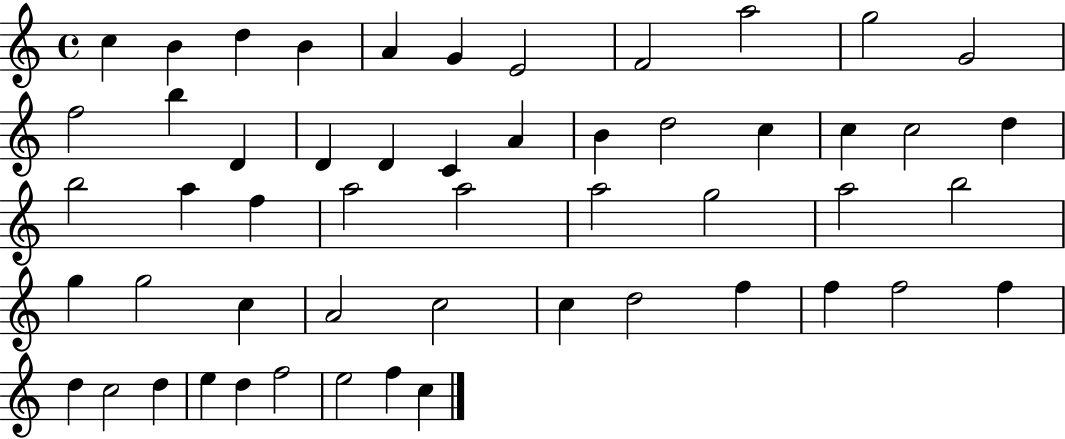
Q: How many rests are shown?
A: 0